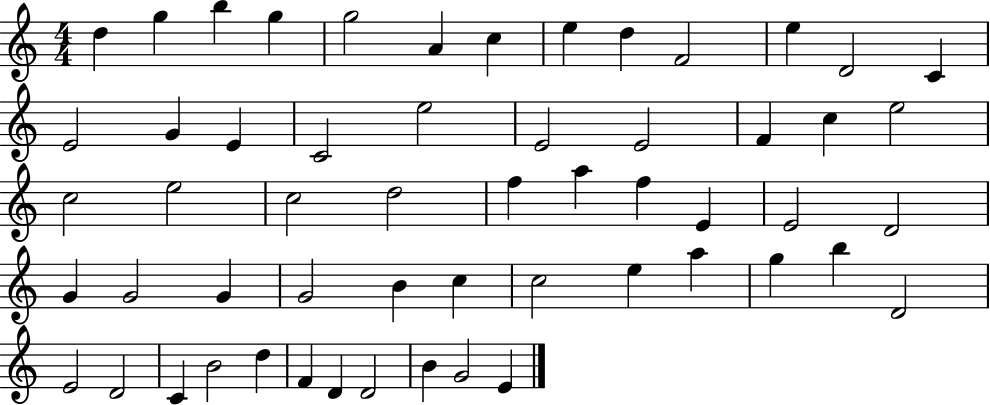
D5/q G5/q B5/q G5/q G5/h A4/q C5/q E5/q D5/q F4/h E5/q D4/h C4/q E4/h G4/q E4/q C4/h E5/h E4/h E4/h F4/q C5/q E5/h C5/h E5/h C5/h D5/h F5/q A5/q F5/q E4/q E4/h D4/h G4/q G4/h G4/q G4/h B4/q C5/q C5/h E5/q A5/q G5/q B5/q D4/h E4/h D4/h C4/q B4/h D5/q F4/q D4/q D4/h B4/q G4/h E4/q